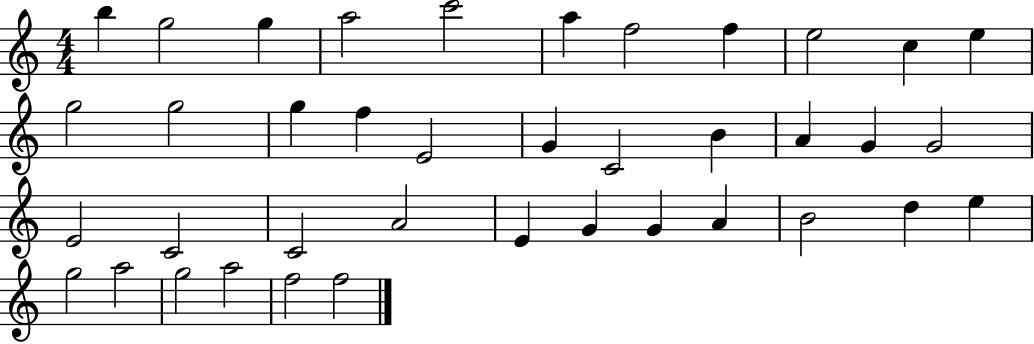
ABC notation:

X:1
T:
M:4/4
L:1/8
K:C
b2 g4 g2 | a4 c'4 | a2 f4 f2 | e4 c2 e2 |
g4 g4 | g2 f2 E4 | G2 C4 B2 | A2 G2 G4 |
E4 C4 | C4 A4 | E2 G2 G2 A2 | B4 d2 e2 |
g4 a4 | g4 a4 | f4 f4 |]